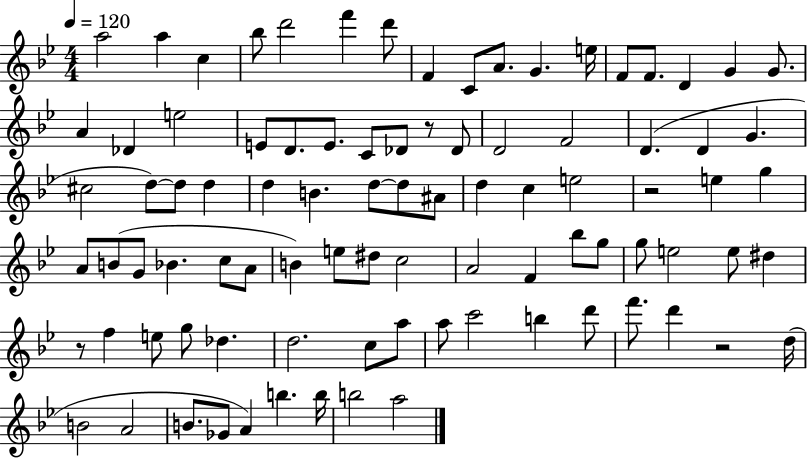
{
  \clef treble
  \numericTimeSignature
  \time 4/4
  \key bes \major
  \tempo 4 = 120
  a''2 a''4 c''4 | bes''8 d'''2 f'''4 d'''8 | f'4 c'8 a'8. g'4. e''16 | f'8 f'8. d'4 g'4 g'8. | \break a'4 des'4 e''2 | e'8 d'8. e'8. c'8 des'8 r8 des'8 | d'2 f'2 | d'4.( d'4 g'4. | \break cis''2 d''8~) d''8 d''4 | d''4 b'4. d''8~ d''8 ais'8 | d''4 c''4 e''2 | r2 e''4 g''4 | \break a'8 b'8( g'8 bes'4. c''8 a'8 | b'4) e''8 dis''8 c''2 | a'2 f'4 bes''8 g''8 | g''8 e''2 e''8 dis''4 | \break r8 f''4 e''8 g''8 des''4. | d''2. c''8 a''8 | a''8 c'''2 b''4 d'''8 | f'''8. d'''4 r2 d''16( | \break b'2 a'2 | b'8. ges'8 a'4) b''4. b''16 | b''2 a''2 | \bar "|."
}